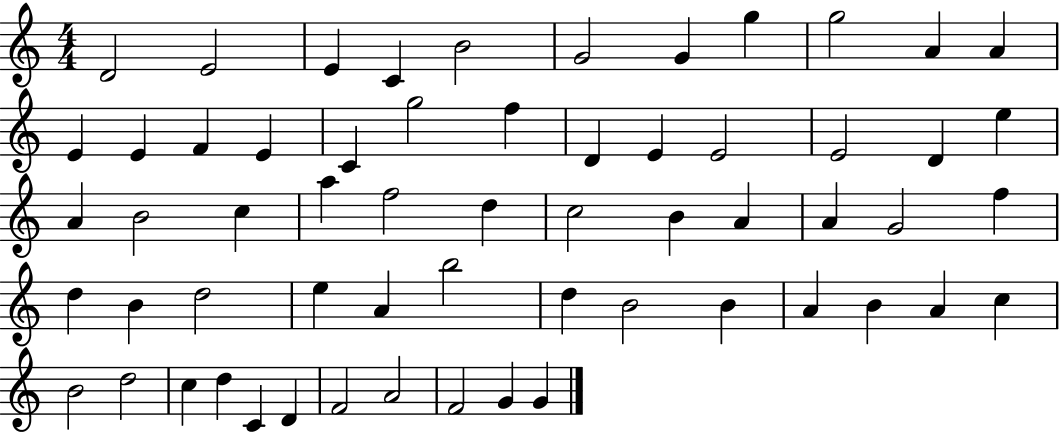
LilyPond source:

{
  \clef treble
  \numericTimeSignature
  \time 4/4
  \key c \major
  d'2 e'2 | e'4 c'4 b'2 | g'2 g'4 g''4 | g''2 a'4 a'4 | \break e'4 e'4 f'4 e'4 | c'4 g''2 f''4 | d'4 e'4 e'2 | e'2 d'4 e''4 | \break a'4 b'2 c''4 | a''4 f''2 d''4 | c''2 b'4 a'4 | a'4 g'2 f''4 | \break d''4 b'4 d''2 | e''4 a'4 b''2 | d''4 b'2 b'4 | a'4 b'4 a'4 c''4 | \break b'2 d''2 | c''4 d''4 c'4 d'4 | f'2 a'2 | f'2 g'4 g'4 | \break \bar "|."
}